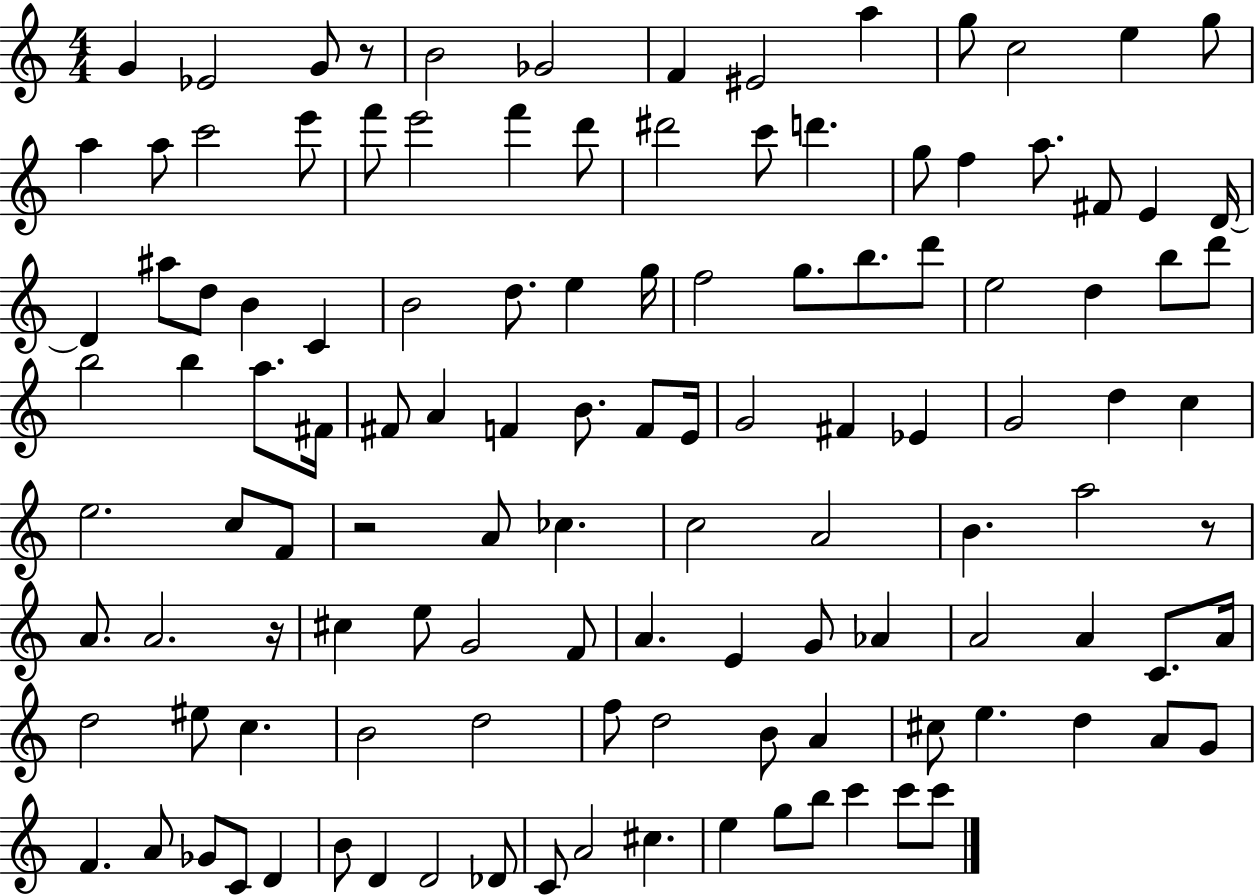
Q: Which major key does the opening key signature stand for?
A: C major